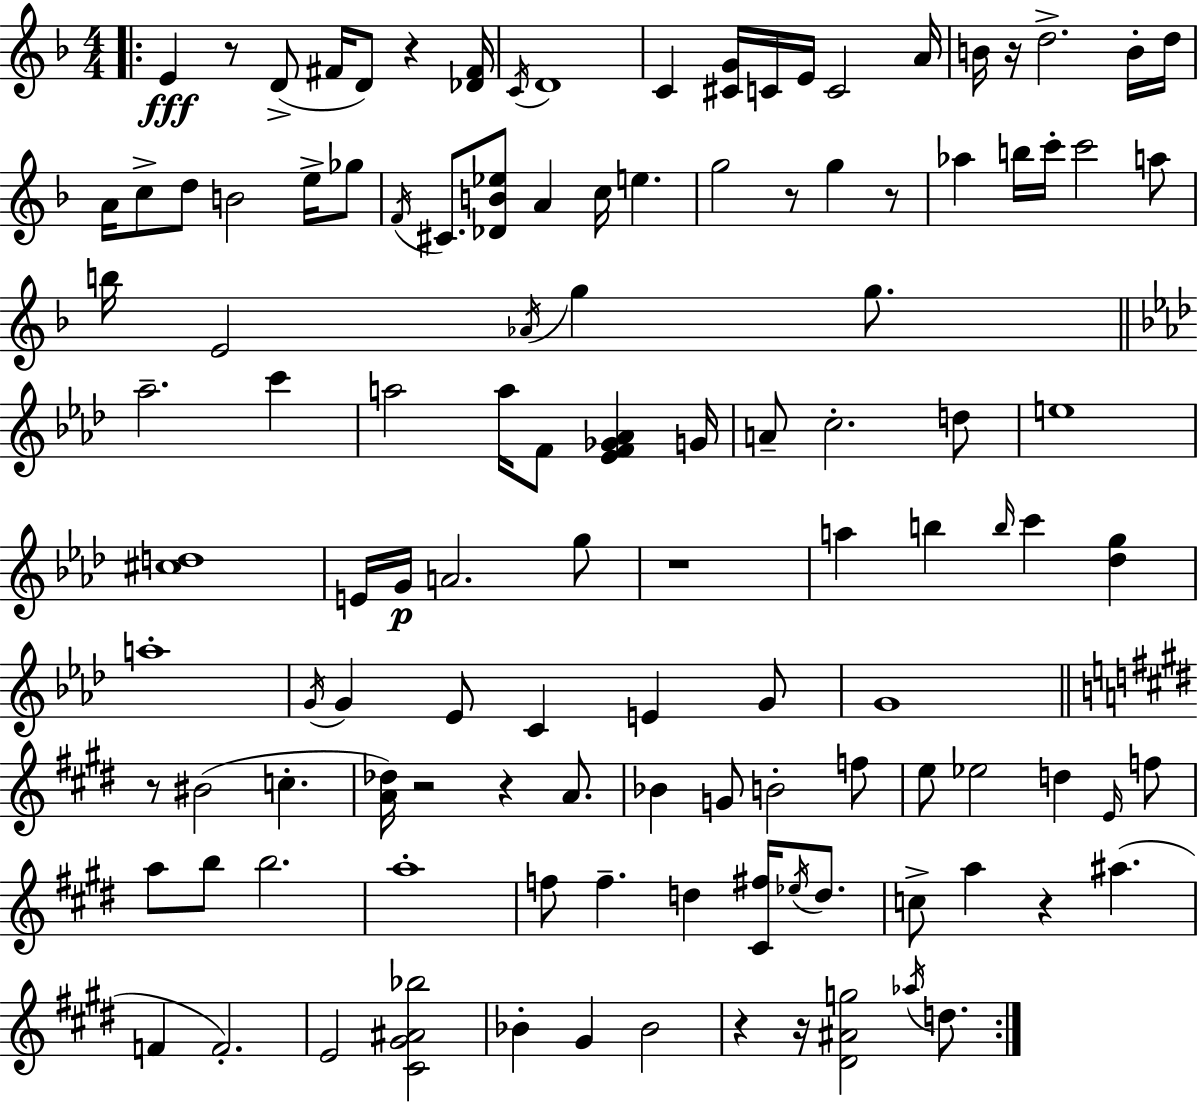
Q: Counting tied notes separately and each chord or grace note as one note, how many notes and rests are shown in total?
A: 118